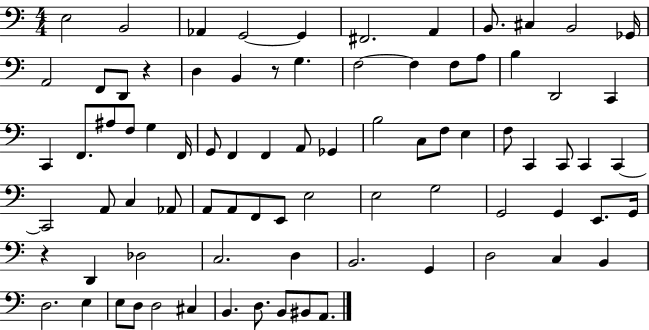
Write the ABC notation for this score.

X:1
T:
M:4/4
L:1/8
K:C clef=bass
E,4 B,,4 | _A,,2 G,,4- G,,2 | ^F,,6 A,,2 | B,,3/2 ^C,2 B,,4 _G,,/2 |
A,,4 F,, D,, z2 | D,2 B,,2 z G,3 | F,4- F,2 F, A, | B,2 D,,4 C,,2 |
C,,2 F,,3/2 ^A, F, G,2 F,,/2 | G,, F,,2 F,,2 A,, _G,,2 | B,4 C, F, E,2 | F, C,,2 C,, C,,2 C,,2- |
C,,4 A,, C,2 _A,, | A,, A,, F,, E,, E,4 | E,4 G,4 | G,,4 G,,2 E,,3/2 G,,/2 |
z2 D,,2 _D,4 | C,6 D,2 | B,,6 G,,2 | D,4 C,2 B,,2 |
D,6 E,2 | E, D, D,4 ^C,2 | B,,3 D,3/2 B,, ^B,, A,,3/2 |]